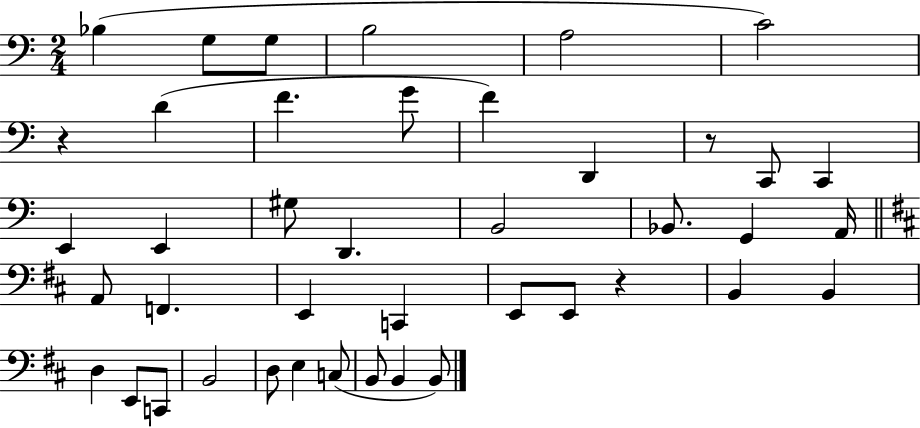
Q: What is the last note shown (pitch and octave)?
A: B2